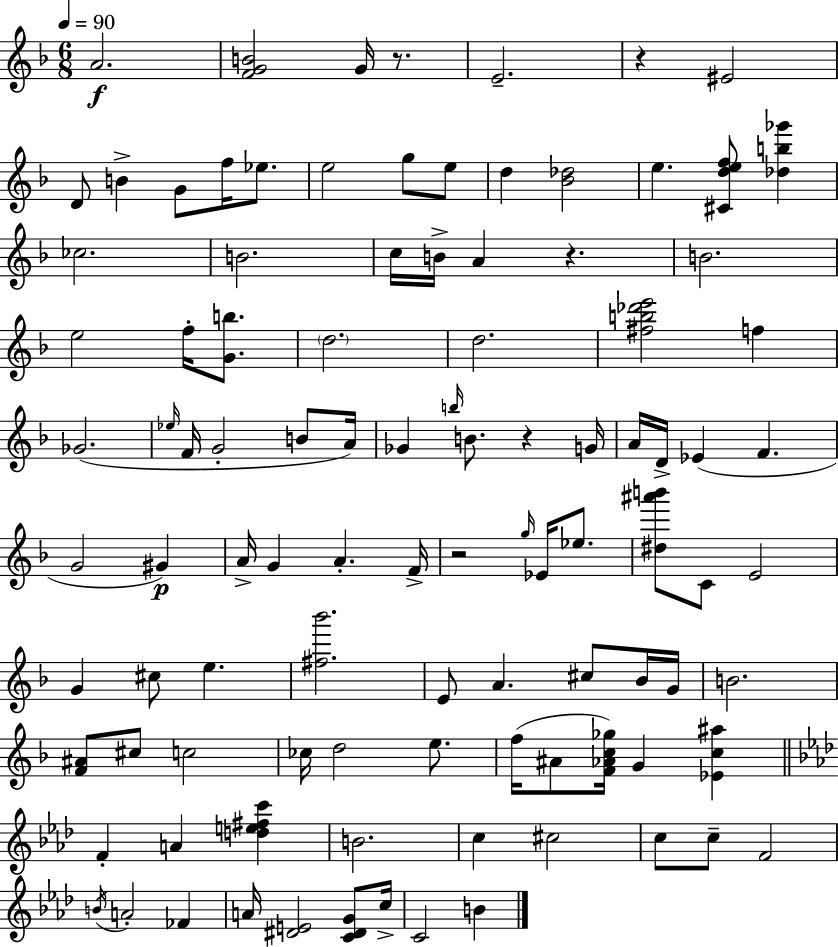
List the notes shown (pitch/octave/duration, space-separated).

A4/h. [F4,G4,B4]/h G4/s R/e. E4/h. R/q E#4/h D4/e B4/q G4/e F5/s Eb5/e. E5/h G5/e E5/e D5/q [Bb4,Db5]/h E5/q. [C#4,D5,E5,F5]/e [Db5,B5,Gb6]/q Cb5/h. B4/h. C5/s B4/s A4/q R/q. B4/h. E5/h F5/s [G4,B5]/e. D5/h. D5/h. [F#5,B5,Db6,E6]/h F5/q Gb4/h. {Eb5/s} F4/s G4/h B4/e A4/s Gb4/q {B5/s} B4/e. R/q G4/s A4/s D4/s Eb4/q F4/q. G4/h G#4/q A4/s G4/q A4/q. F4/s R/h {G5/s} Eb4/s Eb5/e. [D#5,A#6,B6]/e C4/e E4/h G4/q C#5/e E5/q. [F#5,Bb6]/h. E4/e A4/q. C#5/e Bb4/s G4/s B4/h. [F4,A#4]/e C#5/e C5/h Cb5/s D5/h E5/e. F5/s A#4/e [F4,Ab4,C5,Gb5]/s G4/q [Eb4,C5,A#5]/q F4/q A4/q [D5,E5,F#5,C6]/q B4/h. C5/q C#5/h C5/e C5/e F4/h {B4/s} A4/h Fb4/q A4/s [D#4,E4]/h [C4,D#4,G4]/e C5/s C4/h B4/q